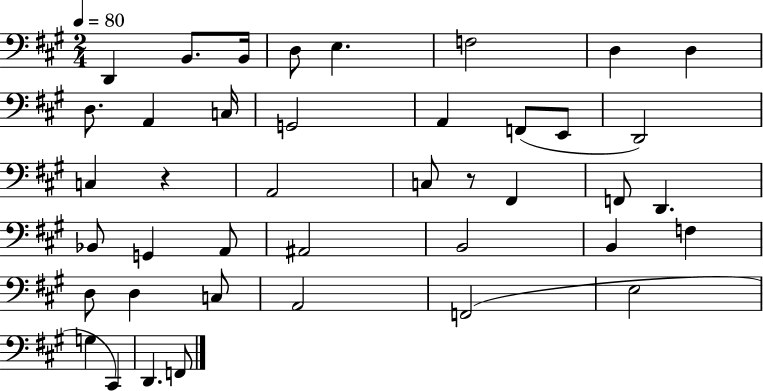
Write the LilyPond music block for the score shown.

{
  \clef bass
  \numericTimeSignature
  \time 2/4
  \key a \major
  \tempo 4 = 80
  d,4 b,8. b,16 | d8 e4. | f2 | d4 d4 | \break d8. a,4 c16 | g,2 | a,4 f,8( e,8 | d,2) | \break c4 r4 | a,2 | c8 r8 fis,4 | f,8 d,4. | \break bes,8 g,4 a,8 | ais,2 | b,2 | b,4 f4 | \break d8 d4 c8 | a,2 | f,2( | e2 | \break g4 cis,4) | d,4. f,8 | \bar "|."
}